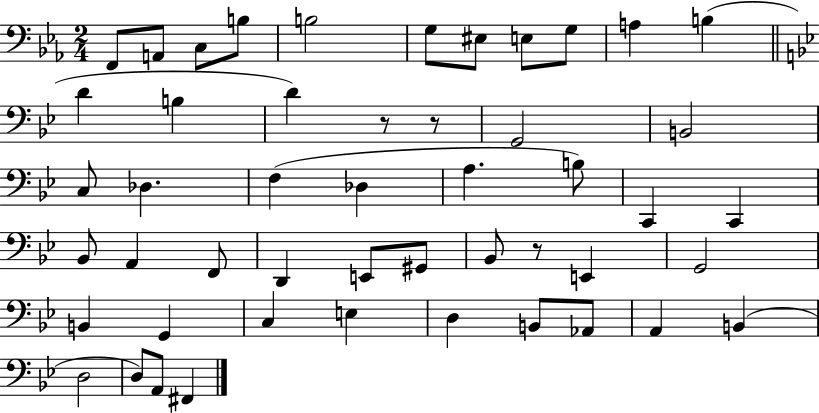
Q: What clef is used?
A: bass